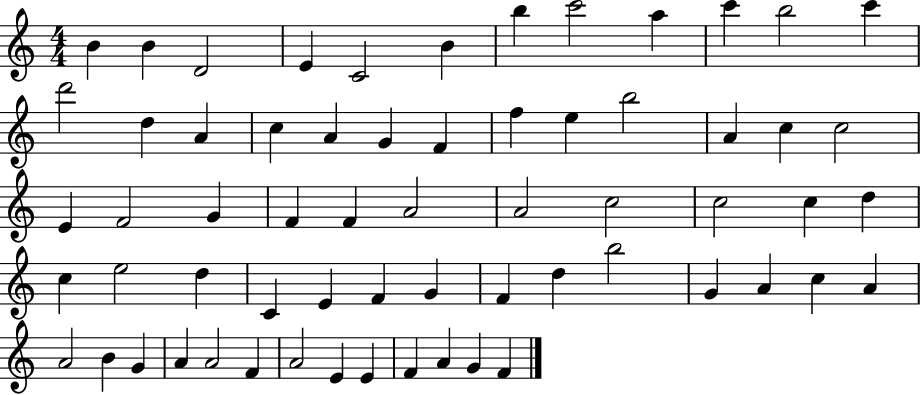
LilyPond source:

{
  \clef treble
  \numericTimeSignature
  \time 4/4
  \key c \major
  b'4 b'4 d'2 | e'4 c'2 b'4 | b''4 c'''2 a''4 | c'''4 b''2 c'''4 | \break d'''2 d''4 a'4 | c''4 a'4 g'4 f'4 | f''4 e''4 b''2 | a'4 c''4 c''2 | \break e'4 f'2 g'4 | f'4 f'4 a'2 | a'2 c''2 | c''2 c''4 d''4 | \break c''4 e''2 d''4 | c'4 e'4 f'4 g'4 | f'4 d''4 b''2 | g'4 a'4 c''4 a'4 | \break a'2 b'4 g'4 | a'4 a'2 f'4 | a'2 e'4 e'4 | f'4 a'4 g'4 f'4 | \break \bar "|."
}